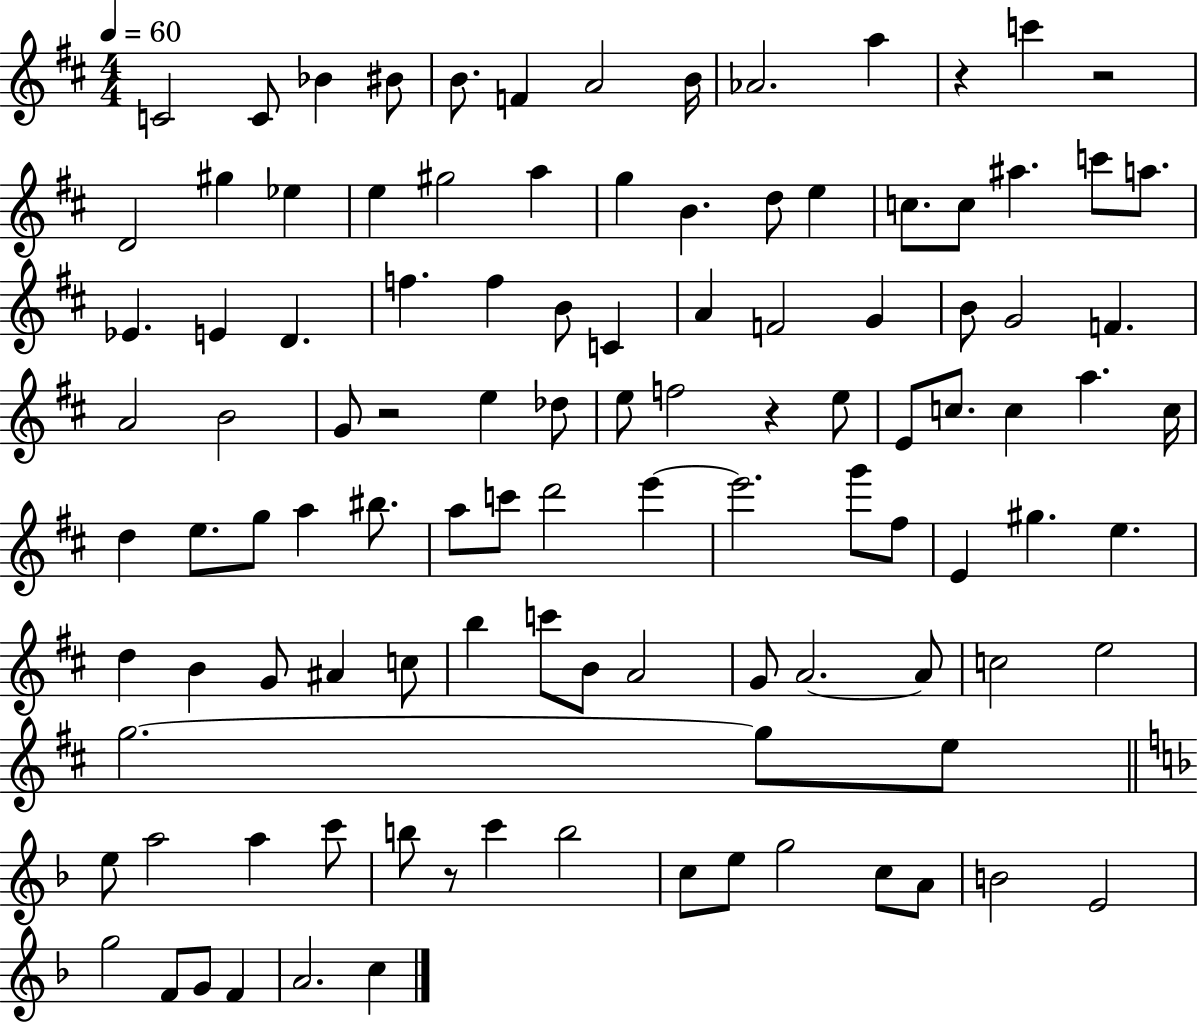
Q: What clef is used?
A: treble